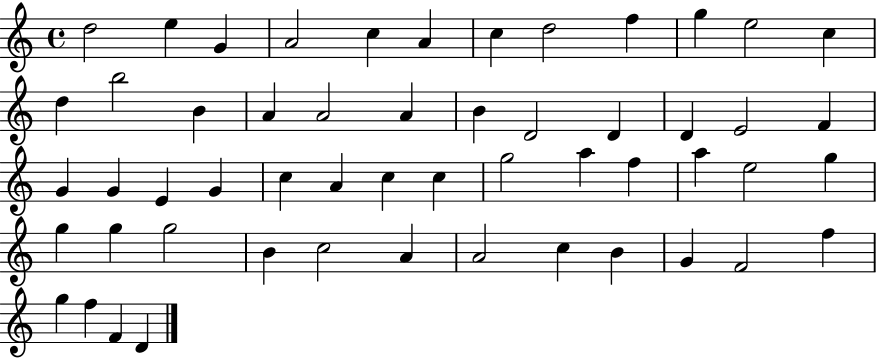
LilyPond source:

{
  \clef treble
  \time 4/4
  \defaultTimeSignature
  \key c \major
  d''2 e''4 g'4 | a'2 c''4 a'4 | c''4 d''2 f''4 | g''4 e''2 c''4 | \break d''4 b''2 b'4 | a'4 a'2 a'4 | b'4 d'2 d'4 | d'4 e'2 f'4 | \break g'4 g'4 e'4 g'4 | c''4 a'4 c''4 c''4 | g''2 a''4 f''4 | a''4 e''2 g''4 | \break g''4 g''4 g''2 | b'4 c''2 a'4 | a'2 c''4 b'4 | g'4 f'2 f''4 | \break g''4 f''4 f'4 d'4 | \bar "|."
}